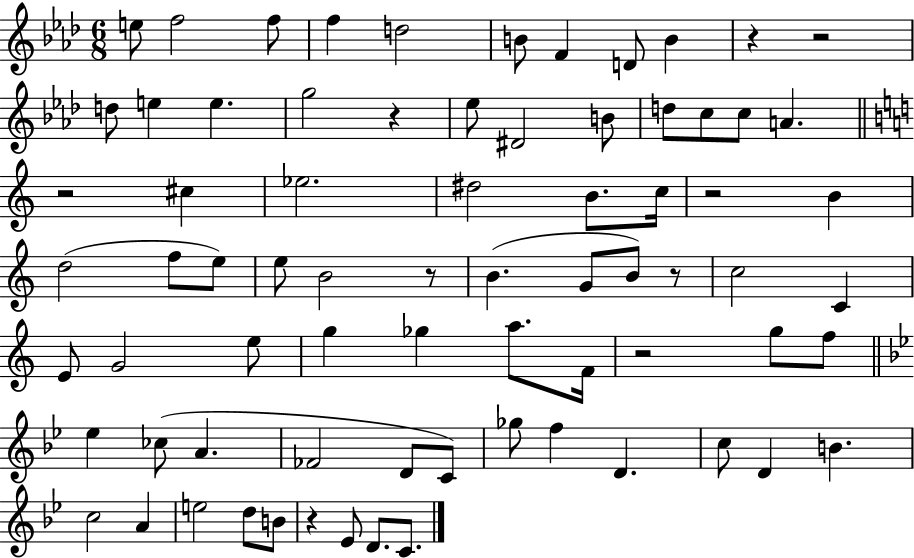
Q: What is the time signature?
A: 6/8